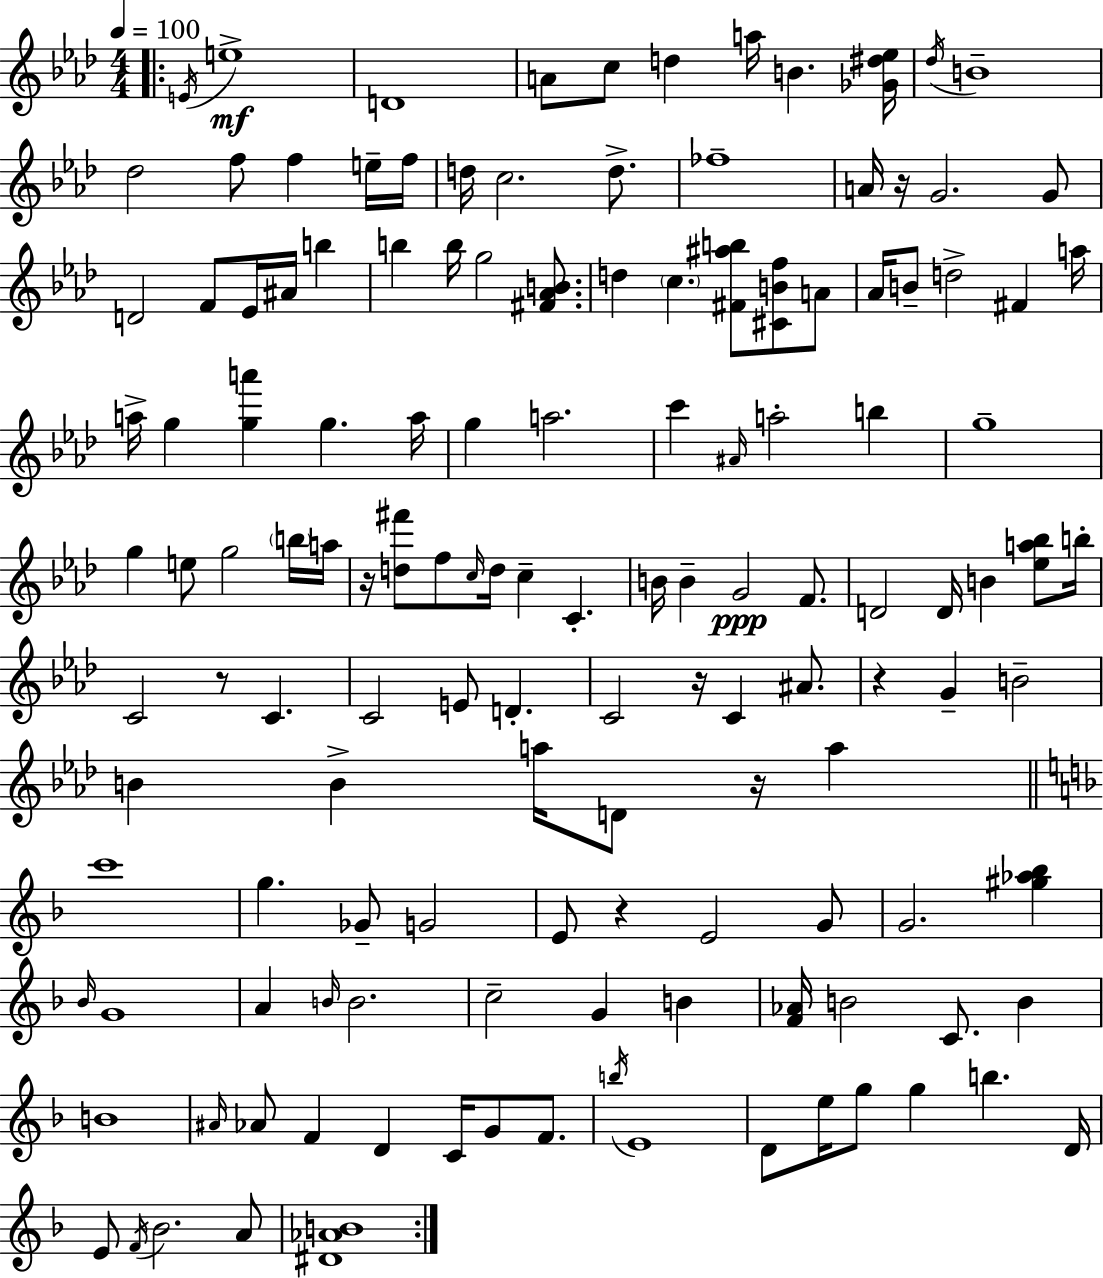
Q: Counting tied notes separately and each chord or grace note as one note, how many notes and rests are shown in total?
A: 138